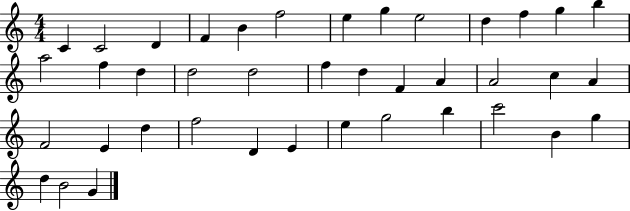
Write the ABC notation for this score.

X:1
T:
M:4/4
L:1/8
K:C
C2 C4 D2 | F2 B2 f4 | e2 g2 e4 | d2 f2 g2 b2 |
a4 f2 d2 | d4 d4 | f2 d2 F2 A2 | A4 c2 A2 |
F4 E2 d2 | f4 D2 E2 | e2 g4 b2 | c'4 B2 g2 |
d2 B4 G2 |]